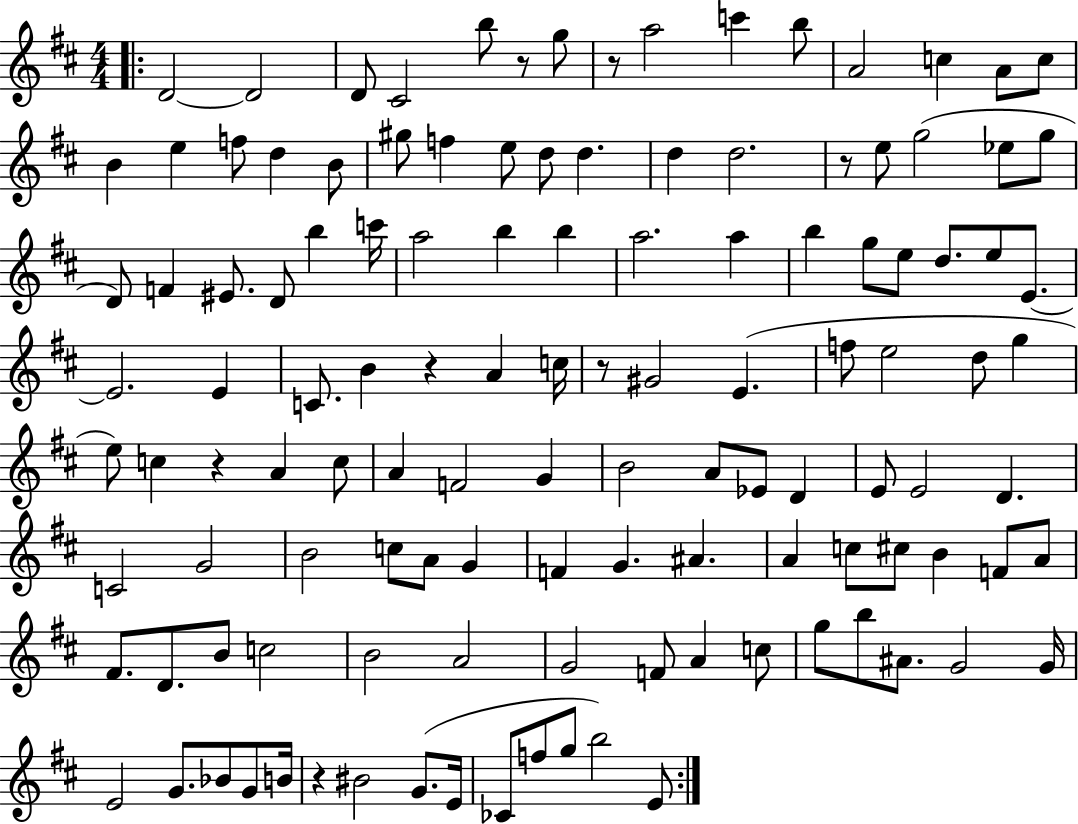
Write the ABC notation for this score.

X:1
T:
M:4/4
L:1/8
K:D
|: D4- D4 | D C4 b z g | z a4 =c'2 b | A4 =c2 A =c |
B2 e2 =f d2 B | ^g =f2 e d d3 | d2 d6 | z e (g4 _e g |
D) =F2 ^E3/2 D b2 =c'/2 | a4 b2 b2 | a6 a2 | b2 g e d3/2 e E3/2- |
E6 E2 | =C3/2 B2 z2 A2 =c/2 | z ^G4 (E3 | =f e4 d g2 |
e) =c2 z2 A2 =c | A2 =F4 G2 | B4 A _E D2 | E E4 D3 |
=C4 G4 | B4 =c A G2 | =F2 G3 ^A3 | A2 =c ^c B2 =F A |
F3/2 D3/2 B =c4 | B4 A4 | G4 =F A2 =c | g b ^A3/2 G4 G/2 |
E4 G3/2 _B G =B/2 | z2 ^B4 (G3/2 E/2 | _C =f g b4) E :|